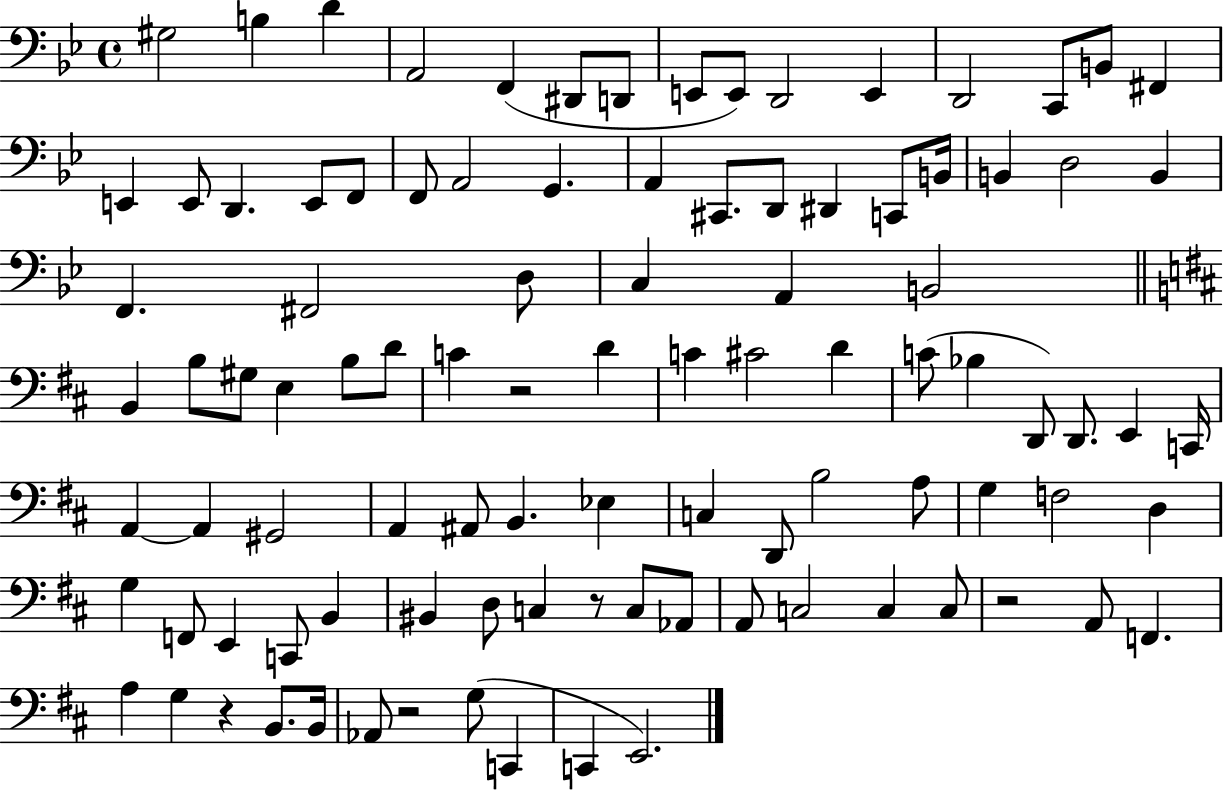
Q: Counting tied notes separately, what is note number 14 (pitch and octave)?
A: B2